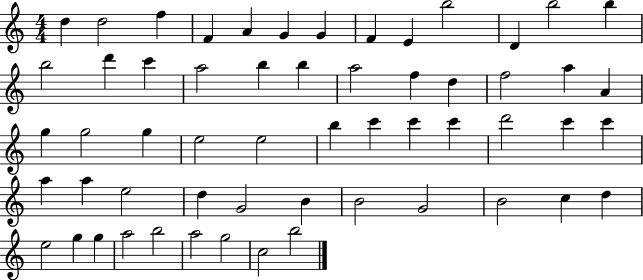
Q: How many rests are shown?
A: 0